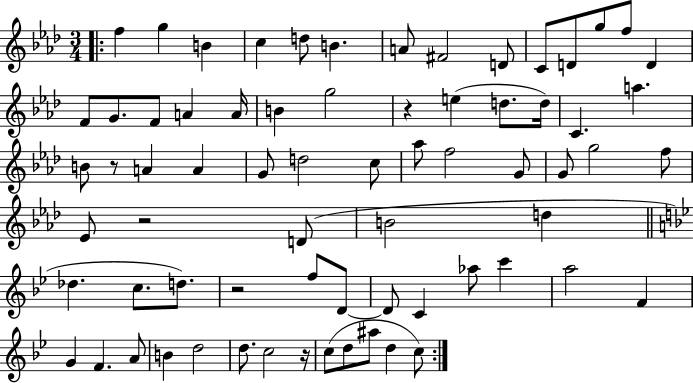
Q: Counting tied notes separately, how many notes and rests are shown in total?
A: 70